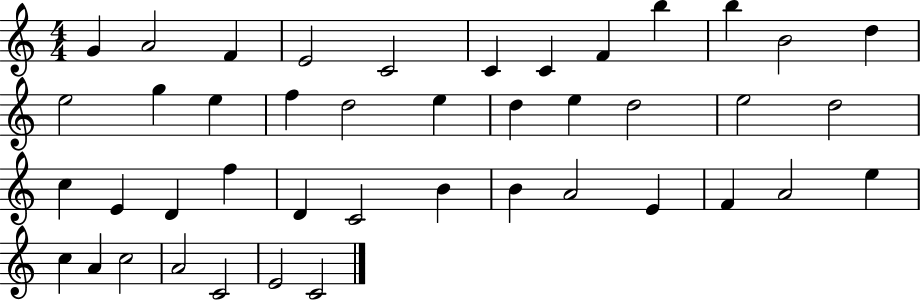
X:1
T:
M:4/4
L:1/8
K:C
G2 A4 F2 | E4 C4 | C2 C2 F2 b2 | b2 B4 d2 |
e4 g2 e2 | f2 d4 e2 | d2 e2 d4 | e4 d4 |
c2 E2 D2 f2 | D2 C4 B2 | B2 A4 E2 | F2 A4 e2 |
c2 A2 c4 | A4 C4 | E4 C4 |]